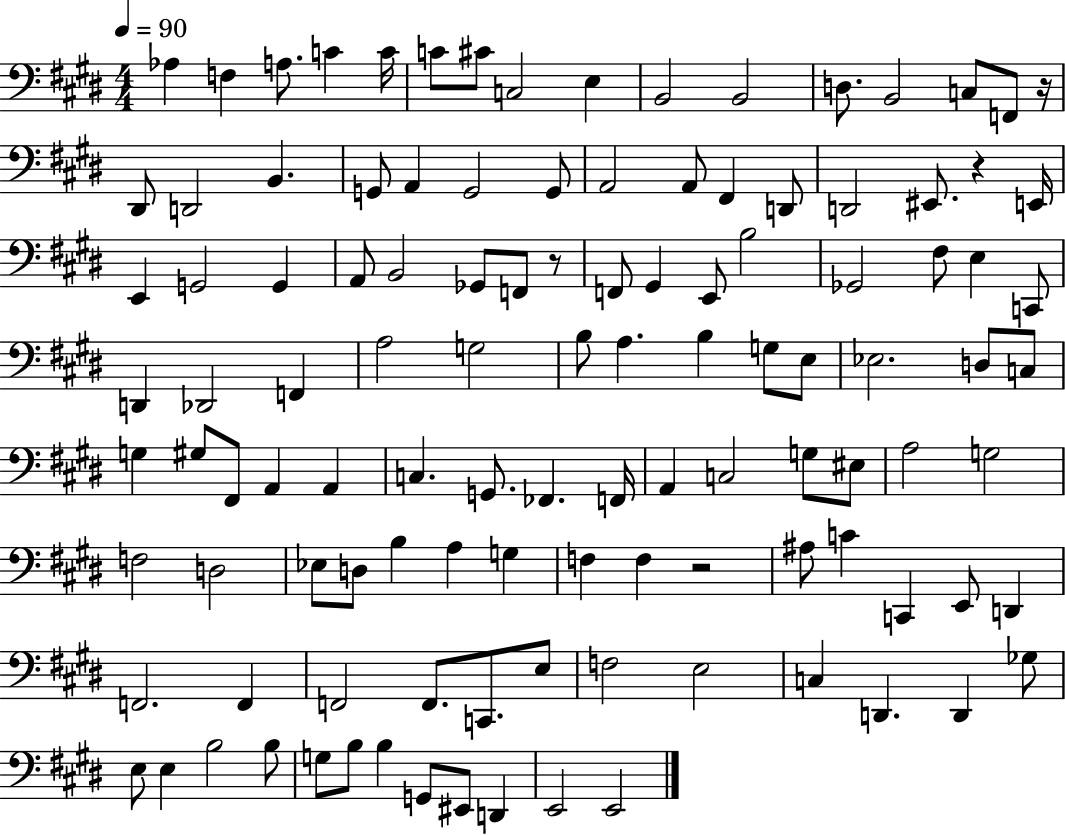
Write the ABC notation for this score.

X:1
T:
M:4/4
L:1/8
Q:1/4=90
K:E clef=bass
_A,2 =F,2 =A,3/2 =C2 =C/2 | =C ^C =C,4 E,2 | B,,4 B,,4 | =D,3/2 B,,4 =C, =F,, z/2 |
D,, =D,,4 B,,3 | =G,, A,,2 =G,,4 =G,, | A,,4 A,, F,,2 =D,, | =D,,4 ^E,,3/2 z2 =E,,/2 |
E,,2 =G,,4 =G,,2 | A,, B,,4 _G,, =F,, z | =F,, G,,2 E,, B,4 | _G,,4 F, E,2 =C,, |
=D,,2 _D,,4 =F,,2 | A,4 =G,4 | B, A,3 B,2 =G, E, | _E,6 =D, =C, |
=G,2 ^G, F,, A,,2 A,,2 | =C,3 =G,,3/2 _F,,3 =F,,/2 | A,,2 =C,4 =G, ^E, | A,4 =G,4 |
=F,4 =D,4 | _E, =D, B,2 A,2 =G,2 | =F,2 =F,2 z4 | ^A, =C2 =C,,2 E,, =D,,2 |
=F,,6 =F,,2 | =F,,4 =F,,3/2 =C,,3/2 E, | =F,4 E,4 | =C,2 =D,,3 =D,,2 _G, |
E, E,2 B,4 B, | =G, B, B,2 =G,, ^E,, =D,,2 | E,,4 E,,4 |]